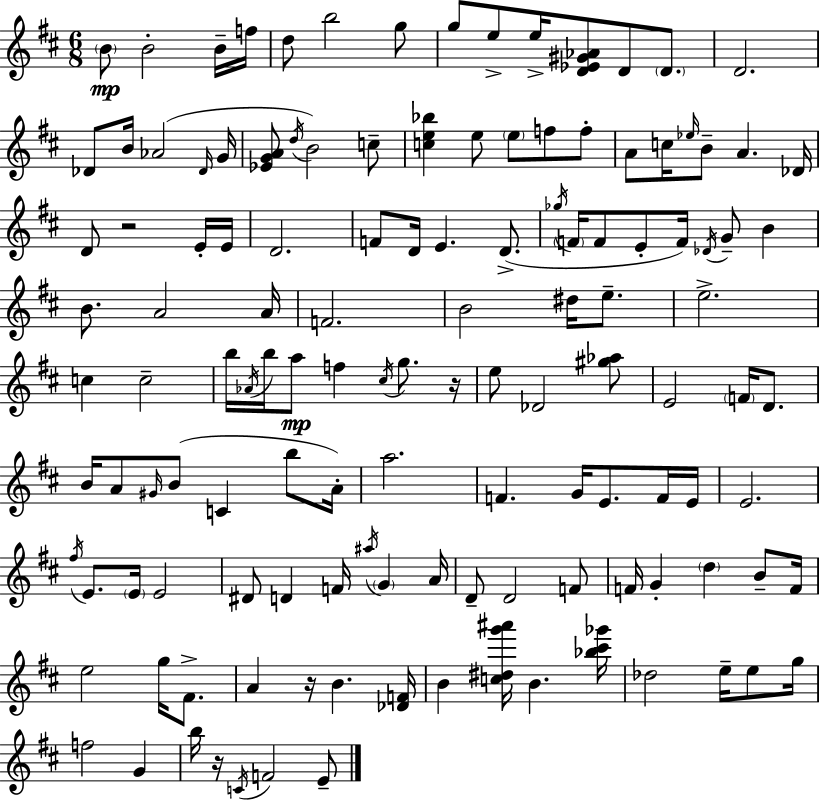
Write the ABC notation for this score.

X:1
T:
M:6/8
L:1/8
K:D
!mp!B .B4 !tenuto!B/2 =f/2 | d b4 g | g !accent!e !accent!e/2 [D_E^G_A] D D3/2 | D6 |
_D B/2 (_A4 {_D/2} G/2 | [_EGA] {/d/2} B4) !tenuto!=c | [=ce_b]2 e e =f .=f | A =c/2 {_e/2} !tenuto!B A3 _D/2 |
D z4 .E/2 E/2 | D6 | =F D/2 E3 (!accent!D3/2 | {/_g/2} =F/2 =F .E =F/2) {/_D/2} !tenuto!=G B2 |
B3/2 A4 A/2 | =F6 | B4 ^d/2 !tenuto!e3/2 | !accent!e6 |
=c2 !tenuto!=c4 | b/2 {/_A/2} b/2 !mp!=a =f2 {/c/2} g3/2 z/2 | e _D4 [^g_a] | E4 =F/2 D3/2 |
B/2 A {^G/2} (B =C2 b .A/2) | a6 | =F3 G/2 E3/2 =F/2 E/2 | E6 |
{/f/2} E3/2 E/2 E4 | ^D =D2 =F/2 {/^a/2} G2 =A/2 | !tenuto!D D4 =F | =F/2 .G2 d2 !tenuto!B =F/2 |
e4 g/2 !accent!F3/2 | A2 z/2 B3 [_D=F]/2 | B2 [=c^dg'^a']/2 B3 [_b^c'_g']/2 | _d4 !tenuto!e/2 e g/2 |
=f4 G2 | b/2 z/2 {/=C/2} =F4 !tenuto!E |]